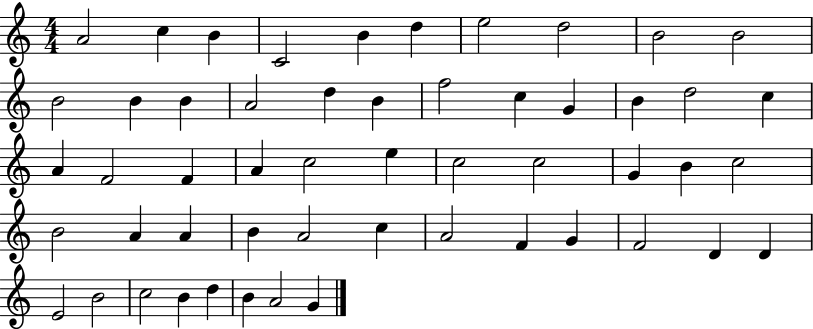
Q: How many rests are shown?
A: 0